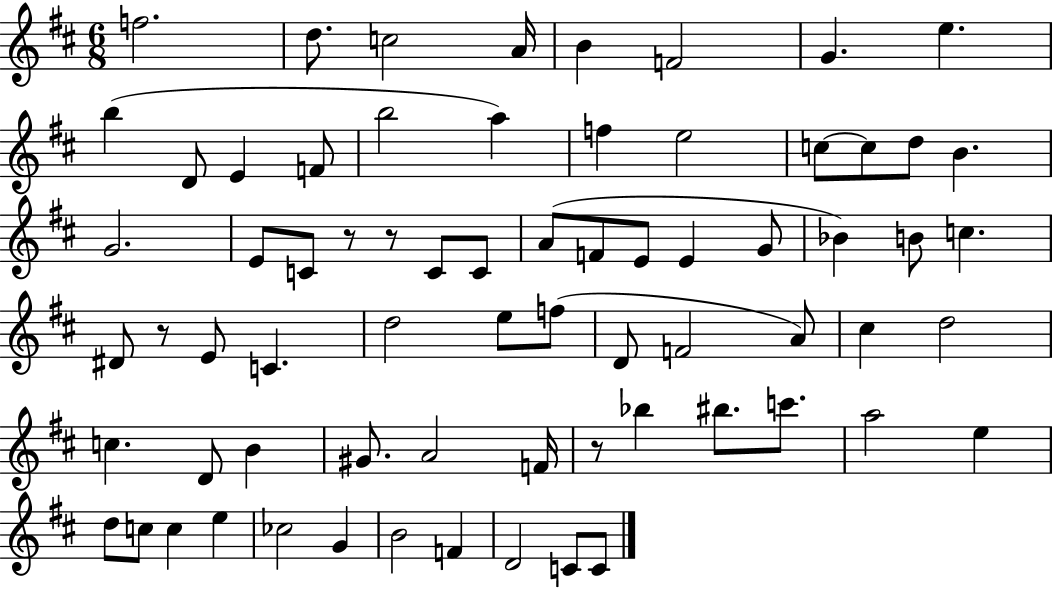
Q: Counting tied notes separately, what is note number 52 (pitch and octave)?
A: B#5